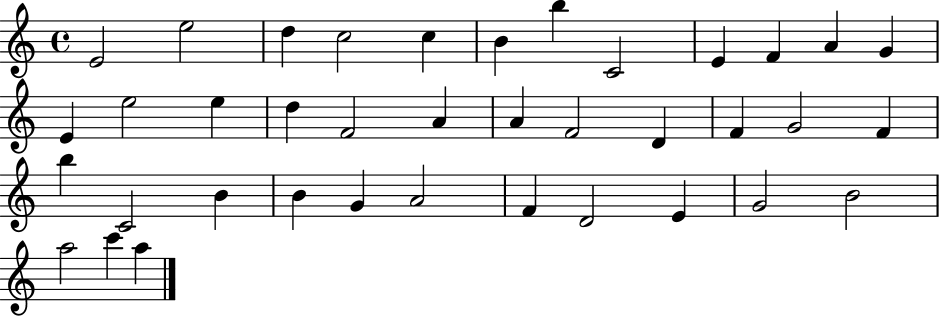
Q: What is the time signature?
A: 4/4